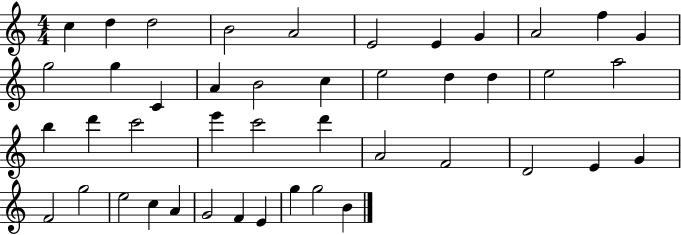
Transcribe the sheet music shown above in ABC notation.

X:1
T:
M:4/4
L:1/8
K:C
c2 d2 d4 | B4 A4 | E4 E2 G2 | A4 f2 G2 |
g4 g2 C2 | A2 B4 c2 | e4 d2 d2 | e4 a4 |
b2 d'2 c'4 | e'2 c'4 d'2 | A4 F4 | D4 E2 G2 |
F4 g4 | e4 c2 A2 | G4 F2 E2 | g2 g4 B2 |]